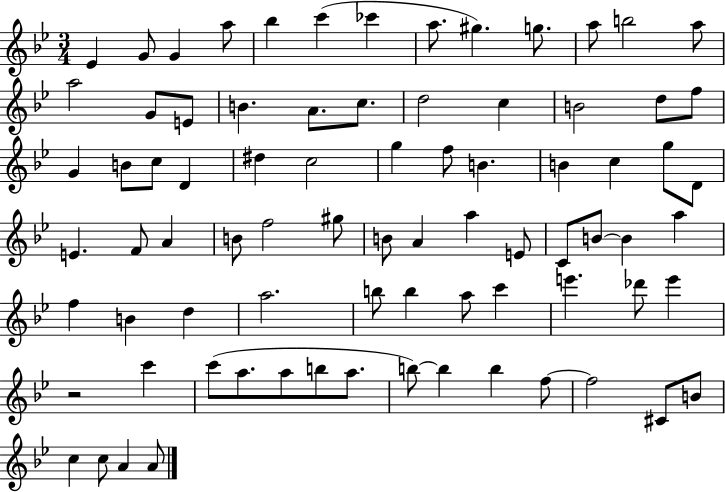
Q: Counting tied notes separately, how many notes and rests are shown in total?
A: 80